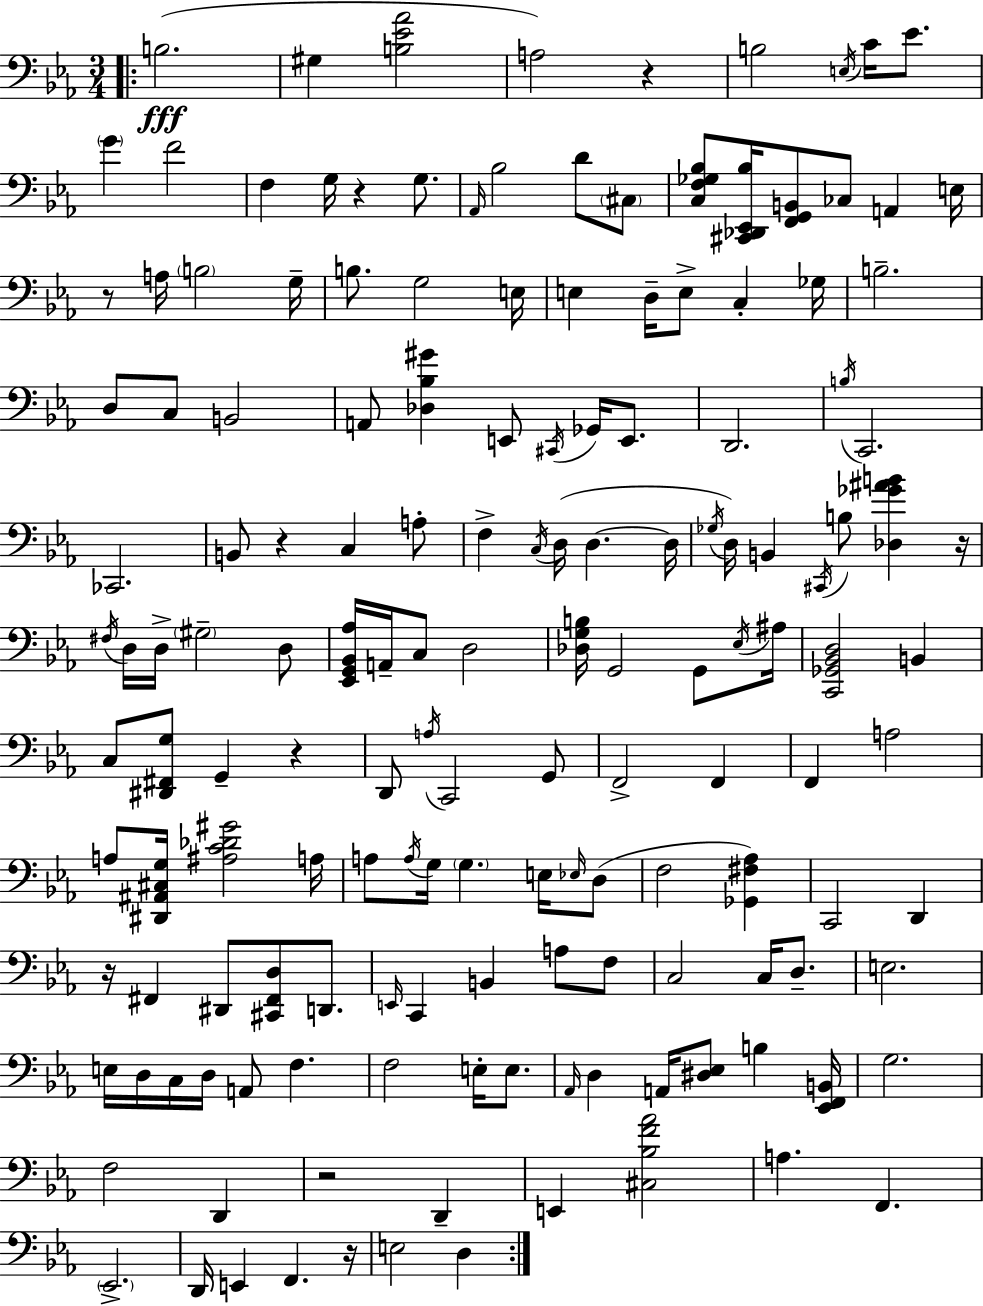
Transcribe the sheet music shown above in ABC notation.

X:1
T:
M:3/4
L:1/8
K:Eb clef=bass
|: (!fff!=B,6 | ^G,2 [=B,EA]4 | =A,4) z2 | =B,4 {/=E,/2} C/2 _E3/2 |
G2 F4 | F,2 G,/2 z2 G,3/2 | {A,,/2} B,4 D ^C, | [C,F,_G,B,] [^C,,_D,,E,,B,]/2 [F,,=G,,=B,,] _C, =A,,2 =E,/2 |
z =A,/2 =B,4 !tenuto!G,/2 | =B,3/2 G,4 =E,/2 | =E,2 !tenuto!D,/2 !accent!=E, .C,2 _G,/2 | !tenuto!=B,6 |
D, C, =B,,4 | =A,, [_D,B,^G]2 =E,, {/^C,,/2} _G,,/2 =E,,3/2 | D,,6 | {/=B,/2} C,,6 |
_C,,6 | =B,, z2 C,2 .=A, | !accent!F,2 {/C,/2} (D,/2 D,3- D,/2 | {/_G,/2} D,/2) =B,,2 {/^C,,/2} =B, [_D,_G^A=B]2 z/2 |
{/^F,/2} D,/2 !accent!D,/2 !tenuto!^G,4 D, | [E,,G,,B,,A,]/2 !tenuto!=A,,/2 C, D,4 | [_D,G,=B,]/2 G,,4 G,, {/E,/2} ^A,/2 | [C,,_G,,B,,D,]4 =B,,2 |
C, [^D,,^F,,G,] !tenuto!G,,2 z2 | D,, {/=A,/2} C,,4 G,, | !accent!F,,4 F,,2 | F,,2 =A,4 |
=A, [^D,,^A,,^C,G,]/2 [^A,=C_D^G]4 =A,/2 | =A, {/=A,/2} G,/2 G,3 =E,/2 {_E,/2} (D, | F,4 [_G,,^F,A,]2) | C,,4 D,,2 |
z/2 ^F,,2 ^D,, [^C,,^F,,=D,] =D,,3/2 | {=E,,/2} C,,2 =B,,2 =A, F, | C,4 C,/2 !tenuto!D,3/2 | =E,6 |
=E,/2 D,/2 C,/2 D,/2 =A,, F,3 | F,4 .=E,/2 =E,3/2 | {A,,/2} D,2 =A,,/2 [^D,E,] =B,2 [E,,F,,=B,,]/2 | G,6 |
F,4 D,,2 | z4 !tenuto!D,,2 | =E,,2 [^C,B,FA]4 | =A,3 F,,3 |
!accent!E,,6 | D,,/2 =E,,2 F,,3 z/2 | =E,4 D,2 :|